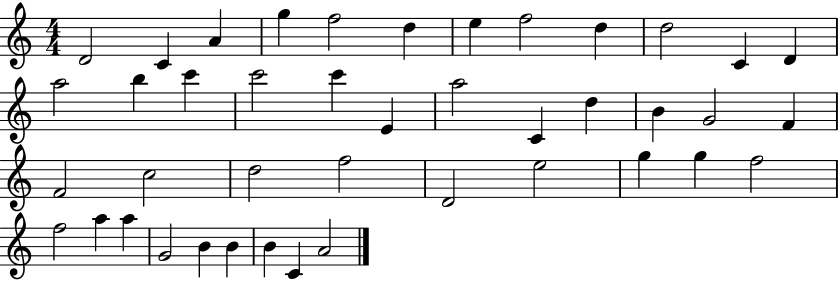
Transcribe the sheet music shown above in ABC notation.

X:1
T:
M:4/4
L:1/8
K:C
D4 C2 A2 | g2 f4 d2 | e2 f4 d2 | d4 C2 D2 |
a4 b2 c'2 | c'4 c'2 E2 | a4 C2 d2 | B2 G4 F2 |
F4 c4 | d4 f4 | D4 e4 | g2 g2 f4 |
f4 a2 a2 | G4 B2 B2 | B2 C2 A4 |]